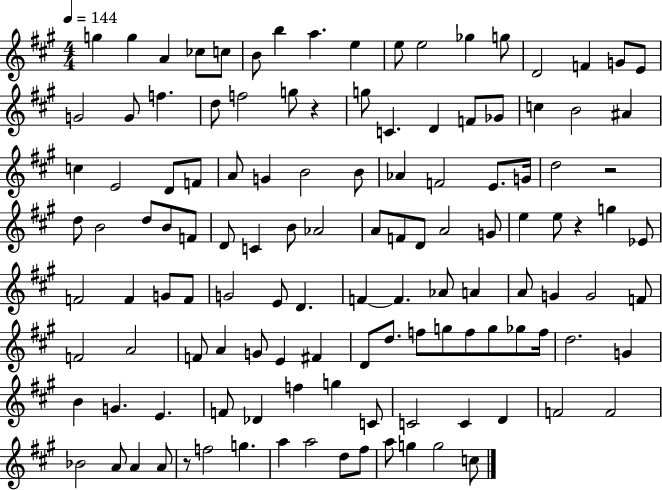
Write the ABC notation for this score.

X:1
T:
M:4/4
L:1/8
Q:1/4=144
K:A
=g2 =g2 A2 _c =c | B b2 a3 e2 | e e4 _g2 =g | D4 =F2 =G E |
=G4 =G =f3 | d =f4 =g z2 | =g =C3 D2 =F _G | =c2 B4 ^A2 |
=c2 E4 D =F | A =G2 B4 B | _A2 =F4 E3/2 =G/2 | d4 z4 |
d B4 d B =F | D =C2 B _A4 | A =F D A4 =G | e2 e z2 =g2 _E |
=F4 =F2 =G =F | =G4 E D3 | =F2- =F3 _A =A2 | A =G2 =G4 =F |
=F4 A4 | =F A2 =G E2 ^F2 | D d3/2 =f =g =f =g _g =f/2 | d6 =G2 |
B2 =G3 E3 | =F _D2 =f2 =g2 =C | =C4 =C2 D2 | =F4 =F4 |
_B4 A A2 A | z =f4 =g3 | a2 a4 d f | a =g2 =g4 =c |]